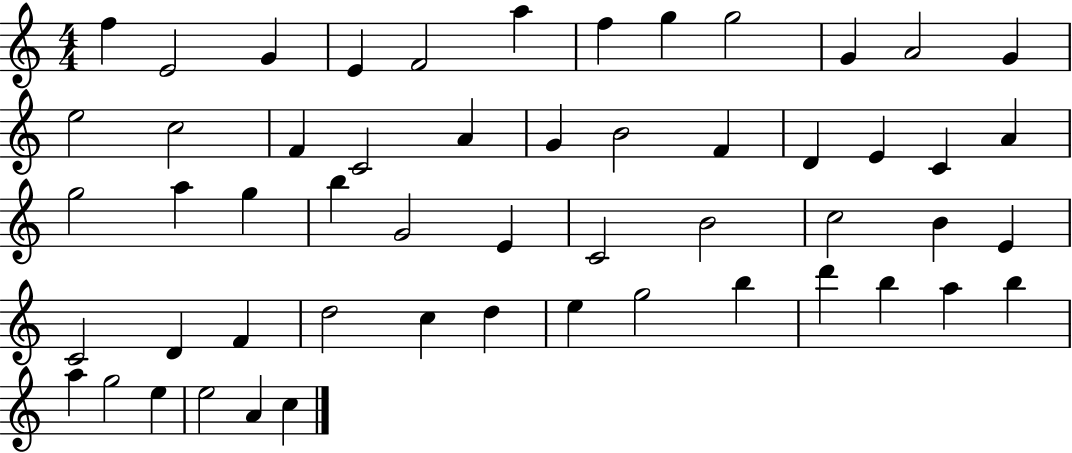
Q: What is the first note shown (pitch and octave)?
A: F5